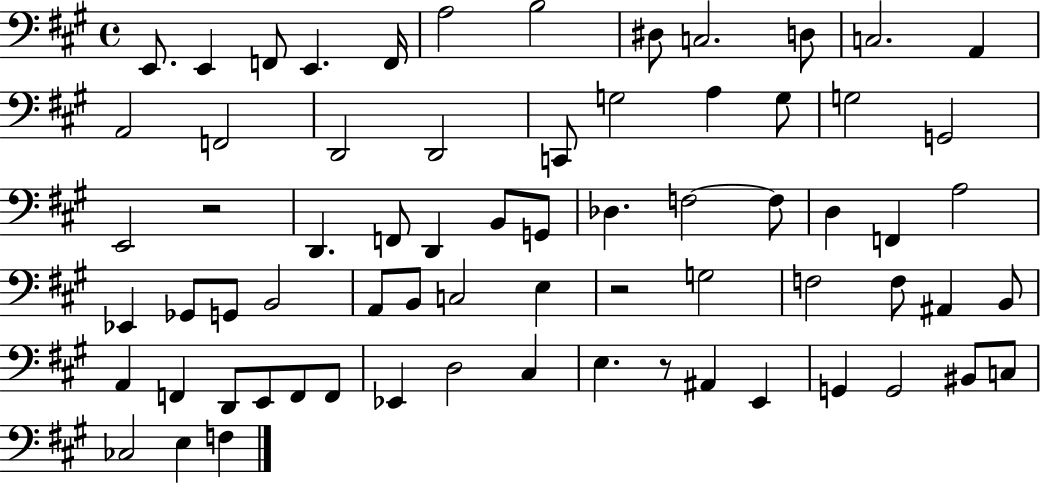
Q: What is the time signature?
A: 4/4